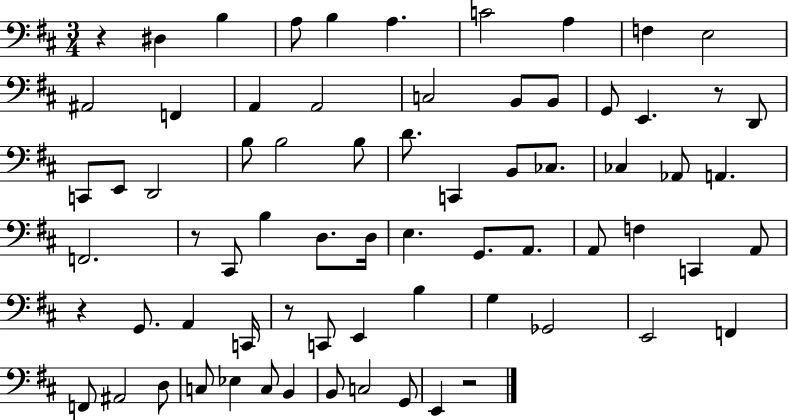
X:1
T:
M:3/4
L:1/8
K:D clef=bass
z2 ^D,2 B,2 | A, B,2 A,3 | =C4 A,2 | =F,2 E,4 |
^A,,4 =F,,2 | A,,2 A,,4 | =C,4 B,, B,, | G,, E,,3 z D,, |
=C,, E,, D,,4 | B, B,4 B, | D3/2 =C,,2 B,, _C,3/2 | _C,2 _A,, =A,,3 |
=F,,6 | z C,, B,2 D,3/2 D,/2 | E,3 G,,3/2 A,,3/2 | A,, =F,2 =C,,2 A,, |
z2 G,,3/2 A,,2 =C,,/2 | z =C,, E,,2 B,2 | G,2 _G,,4 | E,,4 =F,,2 |
=F,, ^A,,4 D, | =C, _E,2 =C, B,,2 | B,, =C,4 G,, | E,,2 z4 |]